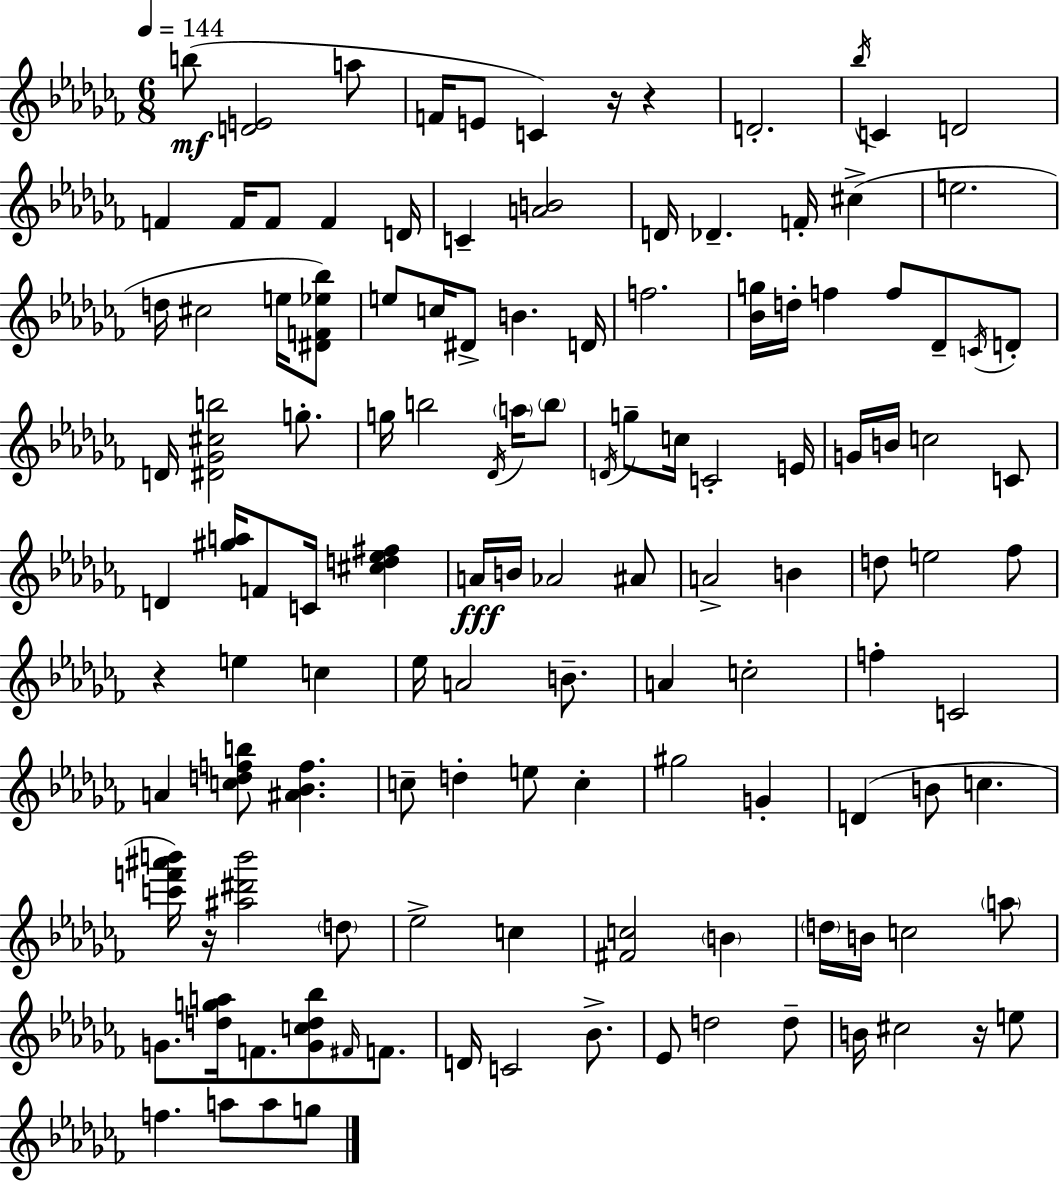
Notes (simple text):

B5/e [D4,E4]/h A5/e F4/s E4/e C4/q R/s R/q D4/h. {Bb5/s} C4/q D4/h F4/q F4/s F4/e F4/q D4/s C4/q [A4,B4]/h D4/s Db4/q. F4/s C#5/q E5/h. D5/s C#5/h E5/s [D#4,F4,Eb5,Bb5]/e E5/e C5/s D#4/e B4/q. D4/s F5/h. [Bb4,G5]/s D5/s F5/q F5/e Db4/e {C4/s} D4/e D4/s [D#4,Gb4,C#5,B5]/h G5/e. G5/s B5/h {Db4/s} A5/s B5/e {D4/s} G5/e C5/s C4/h E4/s G4/s B4/s C5/h C4/e D4/q [G#5,A5]/s F4/e C4/s [C#5,D5,Eb5,F#5]/q A4/s B4/s Ab4/h A#4/e A4/h B4/q D5/e E5/h Fb5/e R/q E5/q C5/q Eb5/s A4/h B4/e. A4/q C5/h F5/q C4/h A4/q [C5,D5,F5,B5]/e [A#4,Bb4,F5]/q. C5/e D5/q E5/e C5/q G#5/h G4/q D4/q B4/e C5/q. [C6,F6,A#6,B6]/s R/s [A#5,D#6,B6]/h D5/e Eb5/h C5/q [F#4,C5]/h B4/q D5/s B4/s C5/h A5/e G4/e. [D5,G5,A5]/s F4/e. [G4,C5,D5,Bb5]/e {F#4/s} F4/e. D4/s C4/h Bb4/e. Eb4/e D5/h D5/e B4/s C#5/h R/s E5/e F5/q. A5/e A5/e G5/e